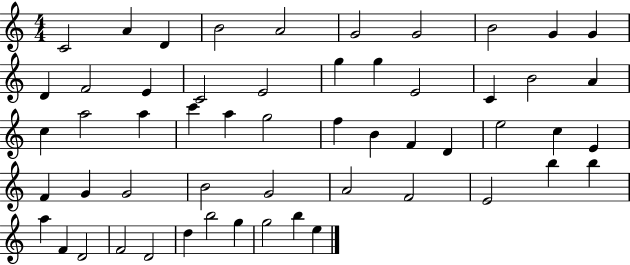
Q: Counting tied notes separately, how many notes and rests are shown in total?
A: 55